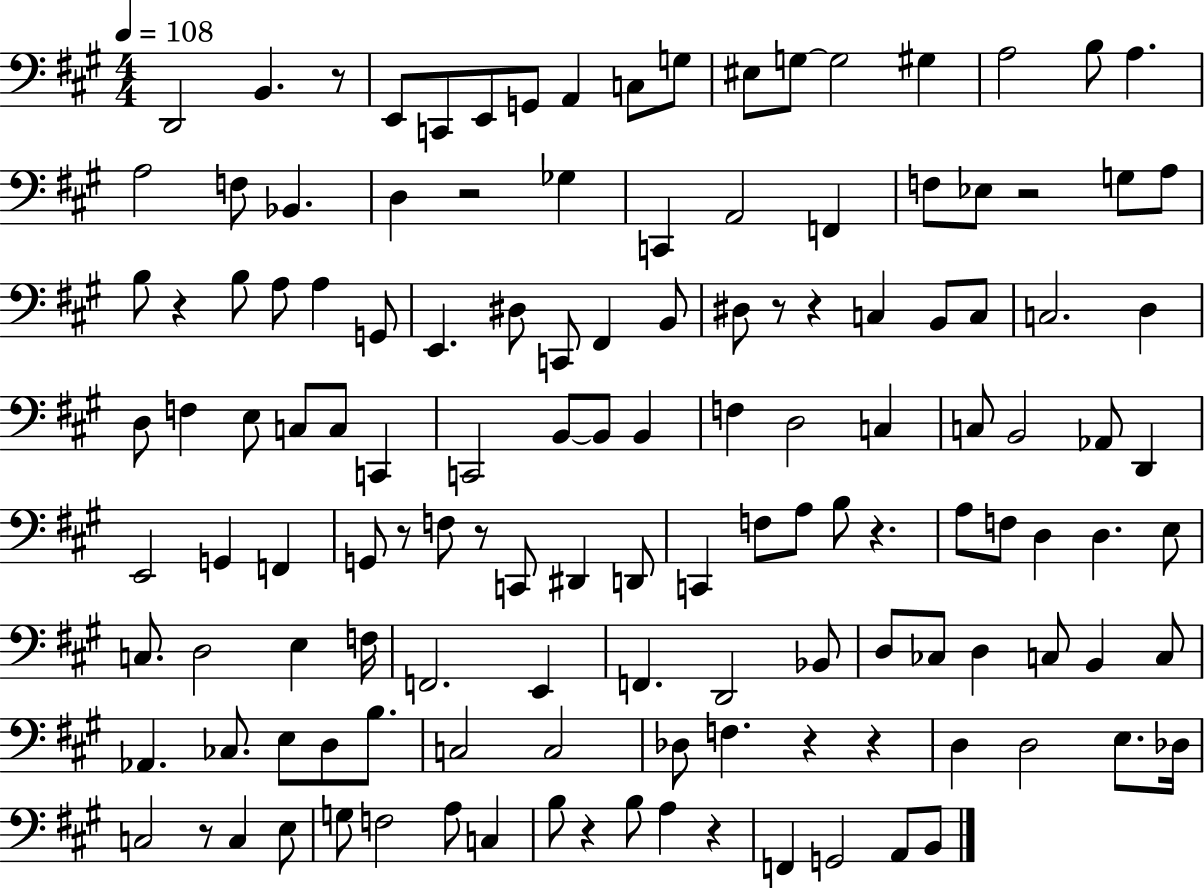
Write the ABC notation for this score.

X:1
T:
M:4/4
L:1/8
Q:1/4=108
K:A clef=bass
D,,4 B,,3 z | E,, =C,, E,, =G,, A,,2 =C, =G, | ^E, =G,- =G,4 ^G,2 | A,4 B, A,3 |
A,4 =F, _B,,3 | D,2 z4 _G,2 | =C,,2 A,,4 =F,,2 | =F, _E, z4 =G, A, |
B, z2 B, A, A,2 =G,, | E,,3 ^D, =C,, F,,2 B,, | ^D, z z2 =C,2 B,, =C, | =C,6 D,2 |
D, =F,2 E, =C, =C, =C,,2 | =C,,4 B,,- B,, B,,2 | =F,2 D,4 =C,2 | =C, B,,4 _A,, D,,2 |
E,,4 =G,,2 =F,,2 | =G,, z =F, z =C,, ^D,,2 =D,, | =C,,2 =F, A, B, z3 | A, =F, D,2 D,3 E, |
=C,3/2 D,4 E,2 =F,/2 | =F,,6 E,,2 | =F,,3 D,,4 _B,, | D, _C, D,2 =C, B,,2 =C, |
_A,,3 _C,3/2 E, D, B,3/2 | =C,4 =C,4 | _D, =F,3 z2 z2 | D,2 D,4 E,3/2 _D,/2 |
=C,4 z =C,2 E, | =G, =F,4 A, =C,2 | B, z2 B, A,2 z2 | =F,,2 =G,,4 A,, B,, |]